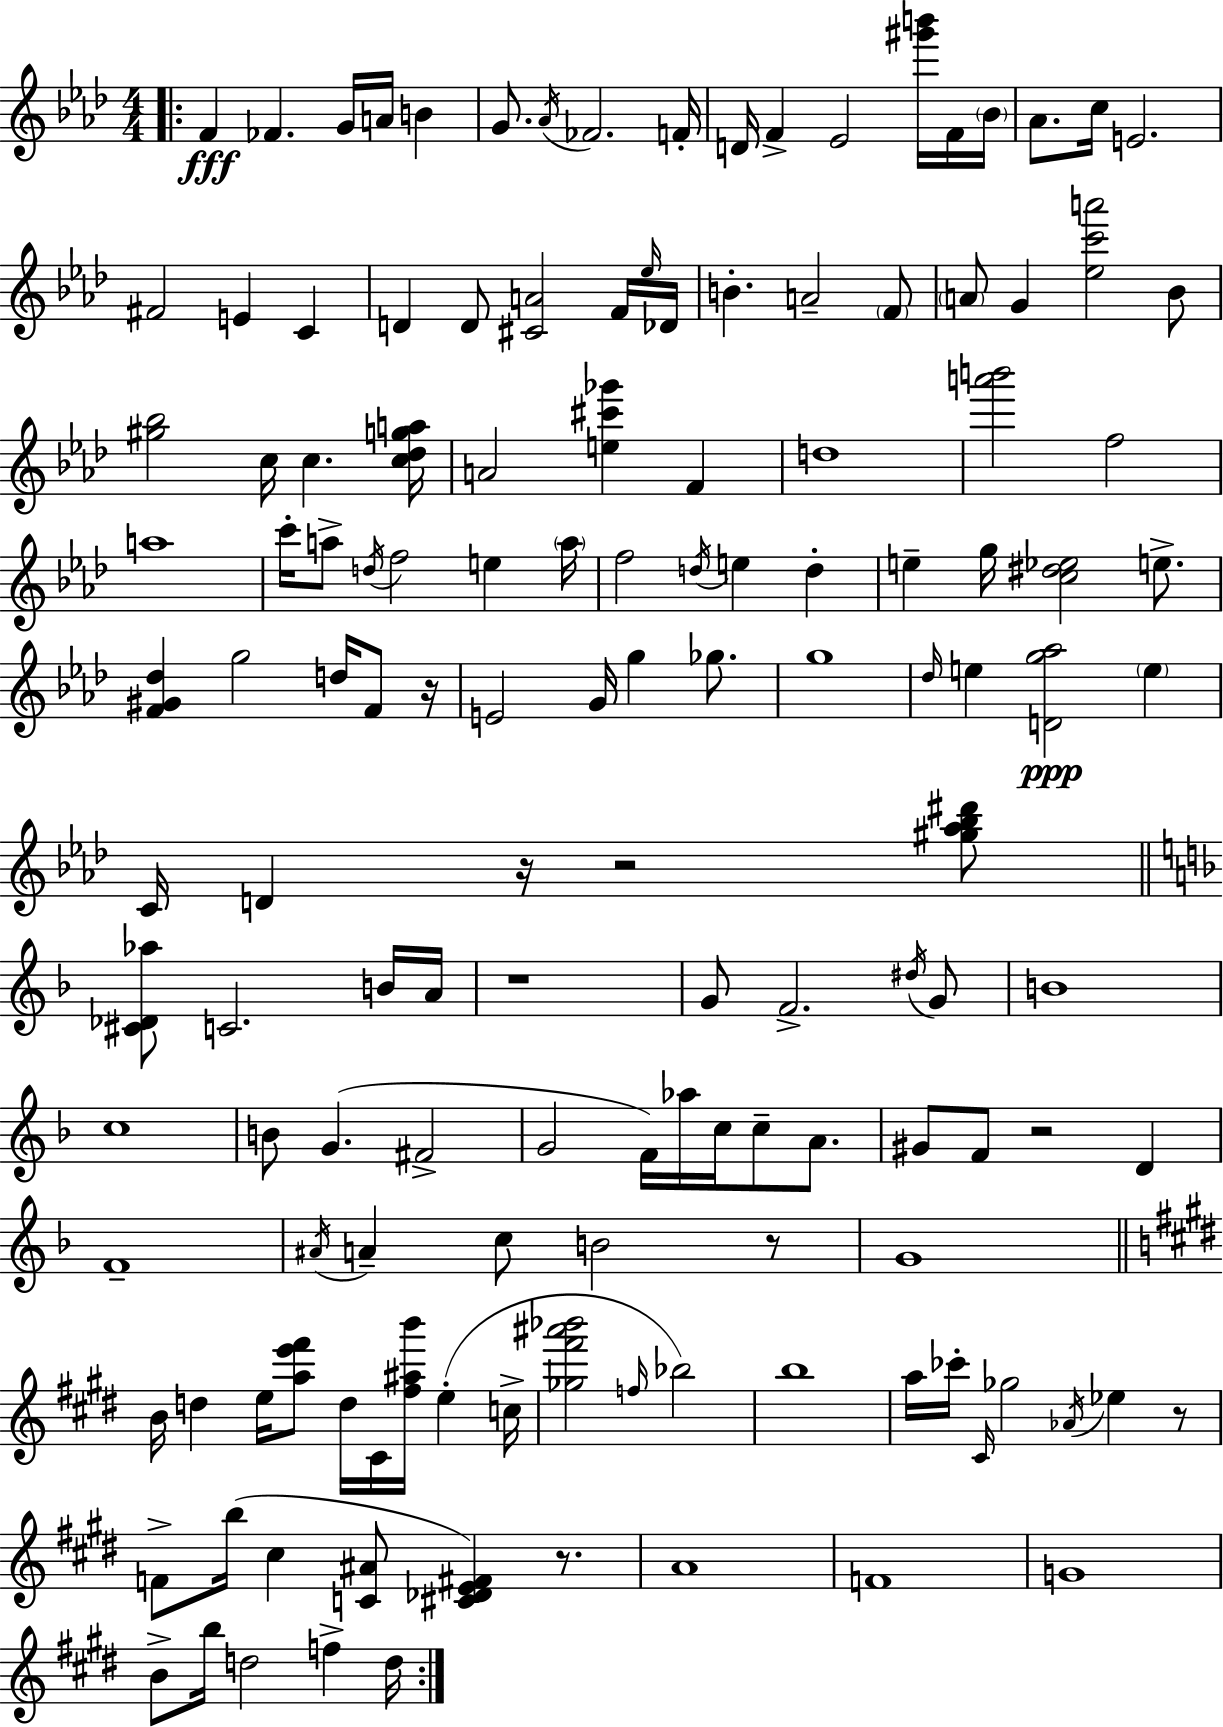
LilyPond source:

{
  \clef treble
  \numericTimeSignature
  \time 4/4
  \key aes \major
  \repeat volta 2 { \bar ".|:" f'4\fff fes'4. g'16 a'16 b'4 | g'8. \acciaccatura { aes'16 } fes'2. f'16-. | d'16 f'4-> ees'2 <gis''' b'''>16 f'16 \parenthesize bes'16 | aes'8. c''16 e'2. | \break fis'2 e'4 c'4 | d'4 d'8 <cis' a'>2 f'16 \grace { ees''16 } des'16 | b'4.-. a'2-- \parenthesize f'8 | \parenthesize a'8 g'4 <ees'' c''' a'''>2 bes'8 | \break <gis'' bes''>2 c''16 c''4. <c'' des'' g'' a''>16 | a'2 <e'' cis''' ges'''>4 f'4 | d''1 | <a''' b'''>2 f''2 | \break a''1 | c'''16-. a''8-> \acciaccatura { d''16 } f''2 e''4 \parenthesize a''16 | f''2 \acciaccatura { d''16 } e''4 d''4-. | e''4-- g''16 <c'' dis'' ees''>2 e''8.-> | \break <f' gis' des''>4 g''2 d''16 f'8 r16 | e'2 g'16 g''4 ges''8. | g''1 | \grace { des''16 } e''4 <d' g'' aes''>2\ppp \parenthesize e''4 | \break c'16 d'4 r16 r2 <gis'' aes'' bes'' dis'''>8 | \bar "||" \break \key f \major <cis' des' aes''>8 c'2. b'16 a'16 | r1 | g'8 f'2.-> \acciaccatura { dis''16 } g'8 | b'1 | \break c''1 | b'8 g'4.( fis'2-> | g'2 f'16) aes''16 c''16 c''8-- a'8. | gis'8 f'8 r2 d'4 | \break f'1-- | \acciaccatura { ais'16 } a'4-- c''8 b'2 r8 | g'1 | \bar "||" \break \key e \major b'16 d''4 e''16 <a'' e''' fis'''>8 d''16 cis'16 <fis'' ais'' b'''>16 e''4-.( c''16-> | <ges'' fis''' ais''' bes'''>2 \grace { f''16 } bes''2) | b''1 | a''16 ces'''16-. \grace { cis'16 } ges''2 \acciaccatura { aes'16 } ees''4 r8 | \break f'8-> b''16( cis''4 <c' ais'>8 <cis' des' e' fis'>4) r8. | a'1 | f'1 | g'1 | \break b'8-> b''16 d''2 f''4-> d''16 | }
}